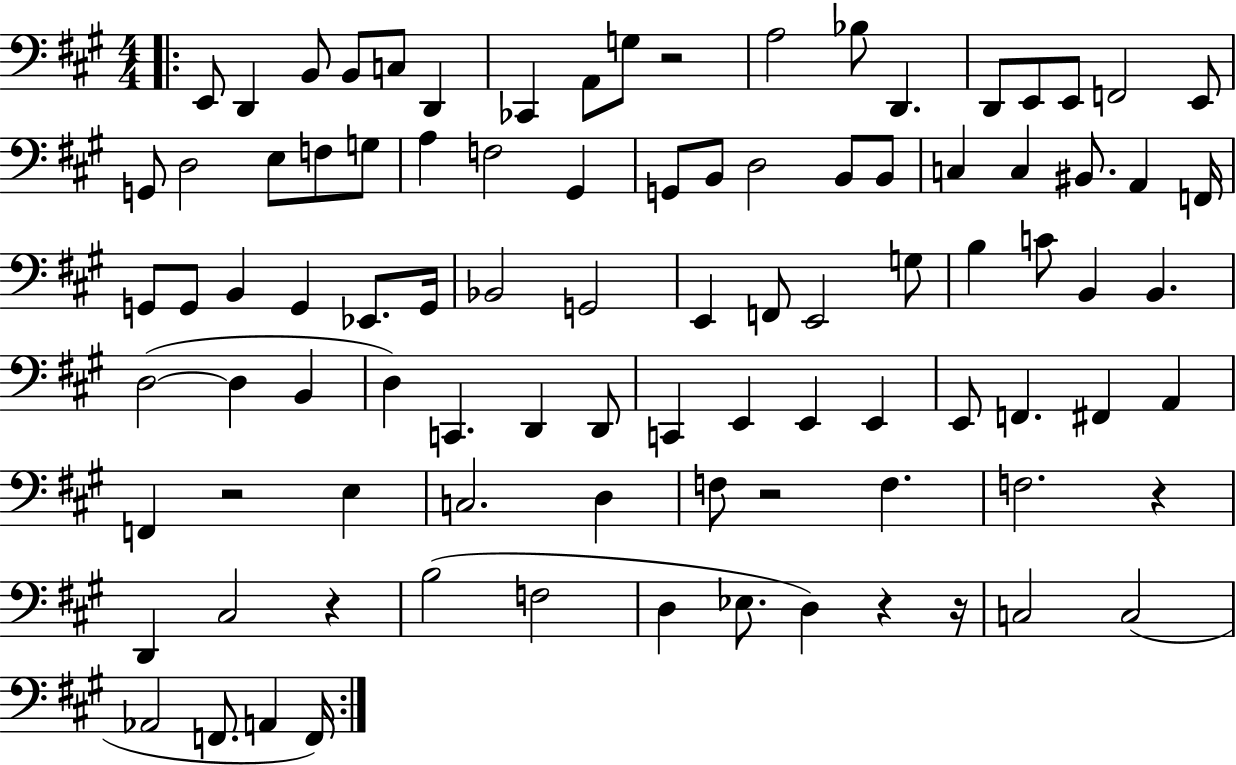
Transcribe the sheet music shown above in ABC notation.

X:1
T:
M:4/4
L:1/8
K:A clef=bass
|: E,, D,,2 B,, B,, =C, D,,2 | _C,,2 A,, =G, z4 | A,4 _B, D,,3 | D,, E,, E,, =F,,4 E,, |
=G,, D,4 E, =F, =G, | A,2 =F,4 G,,2 | =G,, B,, D,4 B,, B,, | =C,2 =C,2 ^B,,3/2 A,,2 =F,,/2 |
=G,, =G,, B,,2 =G,,2 _E,,3/2 =G,,/2 | _B,,4 =G,,4 | E,,2 =F,, E,,4 =G, | B,2 =C B,,2 B,,3 |
(D,4- D,2 B,,2 | D,2) =C,,3 D,,2 D,, | =C,,2 E,,2 E,,2 E,,2 | E,, =F,,3 ^F,,2 A,,2 |
=F,,2 z4 E,2 | =C,6 D,2 | =F, z4 =F,3 | =F,6 z2 |
D,,2 C,4 z2 | (B,4 =F,4 | D,2 _E,3/2 D,2) z2 z/2 | =C,4 (=C,4 |
_A,,4 =F,,3/2 =A,,2 =F,,/2) :|